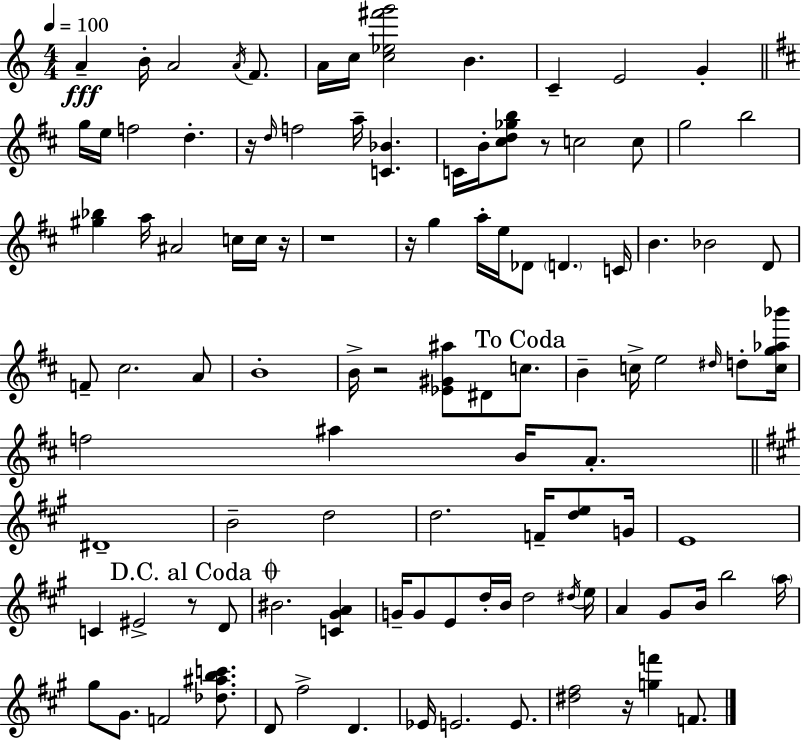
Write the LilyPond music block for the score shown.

{
  \clef treble
  \numericTimeSignature
  \time 4/4
  \key c \major
  \tempo 4 = 100
  a'4--\fff b'16-. a'2 \acciaccatura { a'16 } f'8. | a'16 c''16 <c'' ees'' fis''' g'''>2 b'4. | c'4-- e'2 g'4-. | \bar "||" \break \key d \major g''16 e''16 f''2 d''4.-. | r16 \grace { d''16 } f''2 a''16-- <c' bes'>4. | c'16 b'16-. <cis'' d'' ges'' b''>8 r8 c''2 c''8 | g''2 b''2 | \break <gis'' bes''>4 a''16 ais'2 c''16 c''16 r16 | r1 | r16 g''4 a''16-. e''16 des'8 \parenthesize d'4. c'16 | b'4. bes'2 d'8 | \break f'8-- cis''2. a'8 | b'1-. | b'16-> r2 <ees' gis' ais''>8 dis'8 c''8. | \once \override Score.RehearsalMark.break-visibility = #begin-of-line-invisible \once \override Score.RehearsalMark.self-alignment-X = #RIGHT \mark "To Coda" b'4-- c''16-> e''2 \grace { dis''16 } d''8-. <c'' g'' aes'' bes'''>16 | \break f''2 ais''4 b'16 a'8.-. | \bar "||" \break \key a \major dis'1-- | b'2-- d''2 | d''2. f'16-- <d'' e''>8 g'16 | e'1 | \break c'4 eis'2-> r8 d'8 | \once \override Score.RehearsalMark.break-visibility = #begin-of-line-invisible \once \override Score.RehearsalMark.self-alignment-X = #RIGHT \mark "D.C. al Coda" <>^\markup { \musicglyph "scripts.coda" } bis'2. <c' gis' a'>4 | g'16-- g'8 e'8 d''16-. b'16 d''2 \acciaccatura { dis''16 } e''16 | a'4 gis'8 b'16 b''2 \parenthesize a''16 | \break gis''8 gis'8. f'2 <des'' ais'' b'' c'''>8. | d'8 fis''2-> d'4. | ees'16 e'2. e'8. | <dis'' fis''>2 r16 <g'' f'''>4 f'8. | \break \bar "|."
}